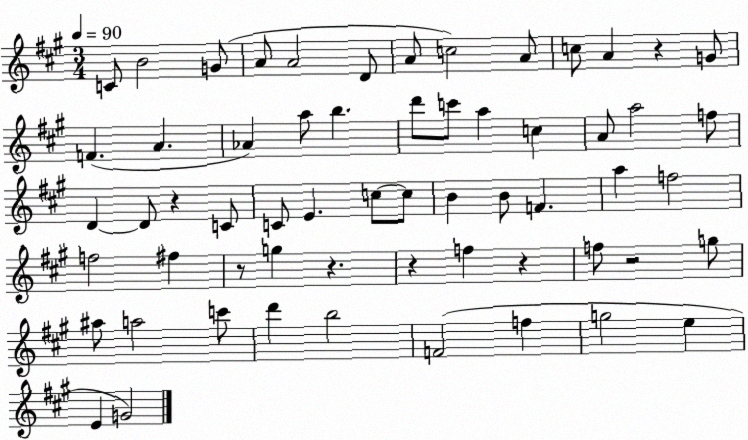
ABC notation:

X:1
T:
M:3/4
L:1/8
Q:1/4=90
K:A
=C B4 (=G | A A4 D | A =c4) A | =c A2 z2 =G |
(=F3 A3 | _A2) =a b3 | d' =c' a2 =c2 | A a4 =f |
D2- D z2 =C | =C E3 =c- =c | B2 B =F3 | a2 =f4 |
=f4 ^f2 | z =g2 z3 | z2 =f2 z2 | =f z4 =g |
^a =a4 =c' | d'2 b4 | (=F4 =f2 | =g4 e2 |
E2 =G4) |]